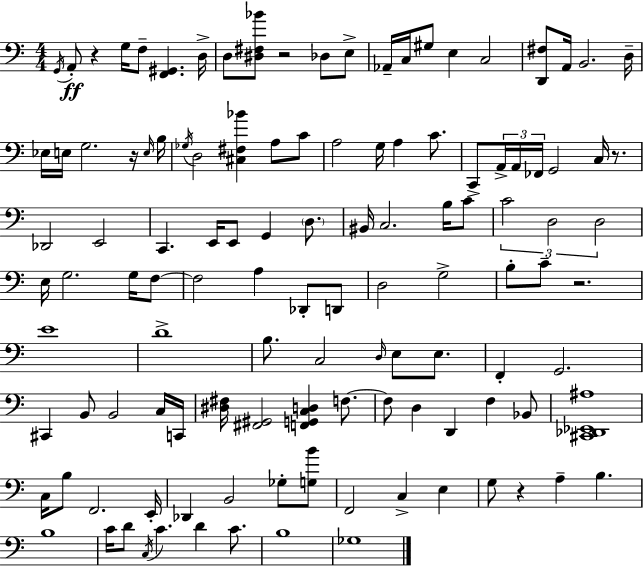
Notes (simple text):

{G2/s} A2/e R/q G3/s F3/e [F2,G#2]/q. D3/s D3/e [D#3,F#3,Bb4]/e R/h Db3/e E3/e Ab2/s C3/s G#3/e E3/q C3/h [D2,F#3]/e A2/s B2/h. D3/s Eb3/s E3/s G3/h. R/s {E3/s} B3/s {Gb3/s} D3/h [C#3,F#3,Bb4]/q A3/e C4/e A3/h G3/s A3/q C4/e. C2/e 3(A2/s A2/s Fb2/s) G2/h C3/s R/e. Db2/h E2/h C2/q. E2/s E2/e G2/q D3/e. B#2/s C3/h. B3/s C4/e 3(C4/h D3/h D3/h) E3/s G3/h. G3/s F3/e F3/h A3/q Db2/e D2/e D3/h G3/h B3/e C4/e R/h. E4/w D4/w B3/e. C3/h {D3/s} E3/e E3/e. F2/q G2/h. C#2/q B2/e B2/h C3/s C2/s [D#3,F#3]/s [F#2,G#2]/h [F2,G2,C3,D3]/q F3/e. F3/e D3/q D2/q F3/q Bb2/e [C#2,Db2,Eb2,A#3]/w C3/s B3/e F2/h. E2/s Db2/q B2/h Gb3/e [G3,B4]/e F2/h C3/q E3/q G3/e R/q A3/q B3/q. B3/w C4/s D4/e {C3/s} C4/q. D4/q C4/e. B3/w Gb3/w